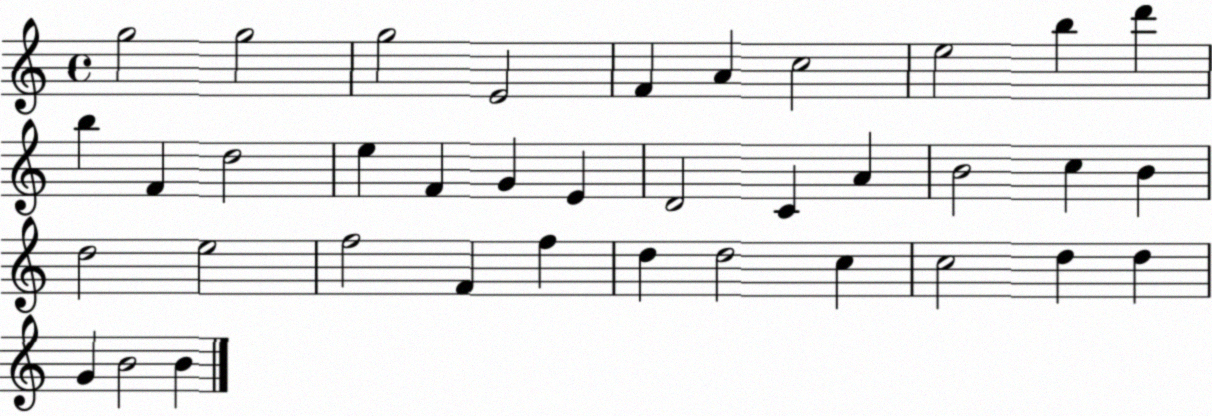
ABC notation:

X:1
T:
M:C
L:1/8
K:C
g4 g4 | g4 E4 | F2 A2 c4 | e4 b2 d'2 |
b2 F2 d4 | e2 F2 G2 E2 | D4 C2 A2 | B4 c2 B2 |
d4 e4 | f4 F2 f2 | d2 d4 c2 | c4 d2 d2 |
G2 B4 B2 |]